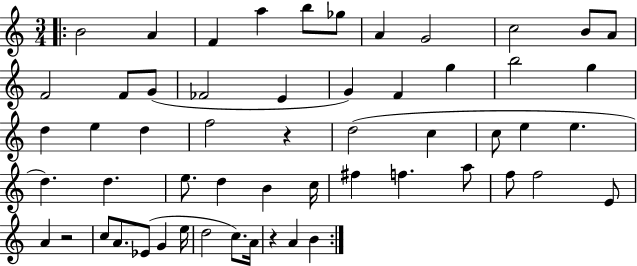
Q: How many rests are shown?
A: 3